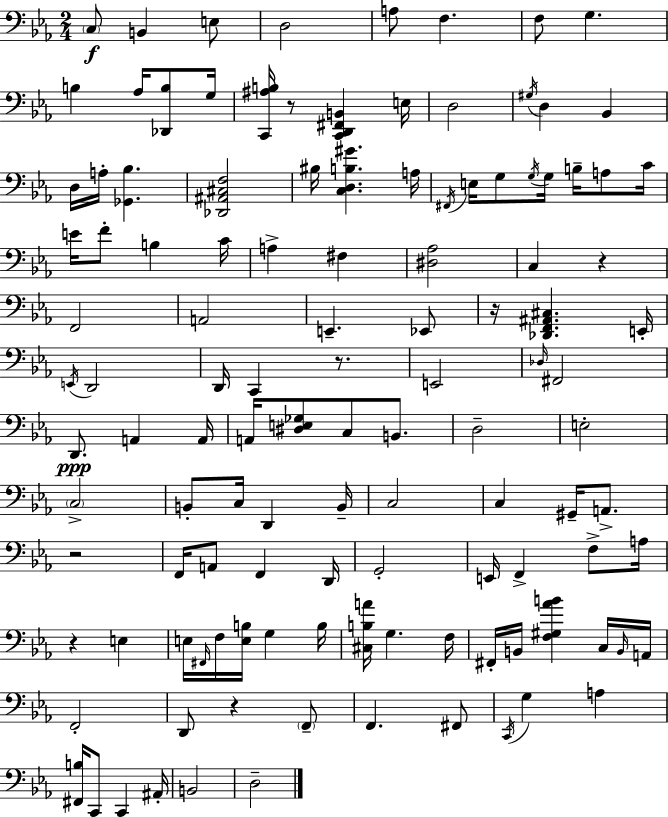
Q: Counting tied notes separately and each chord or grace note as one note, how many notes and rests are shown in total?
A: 119